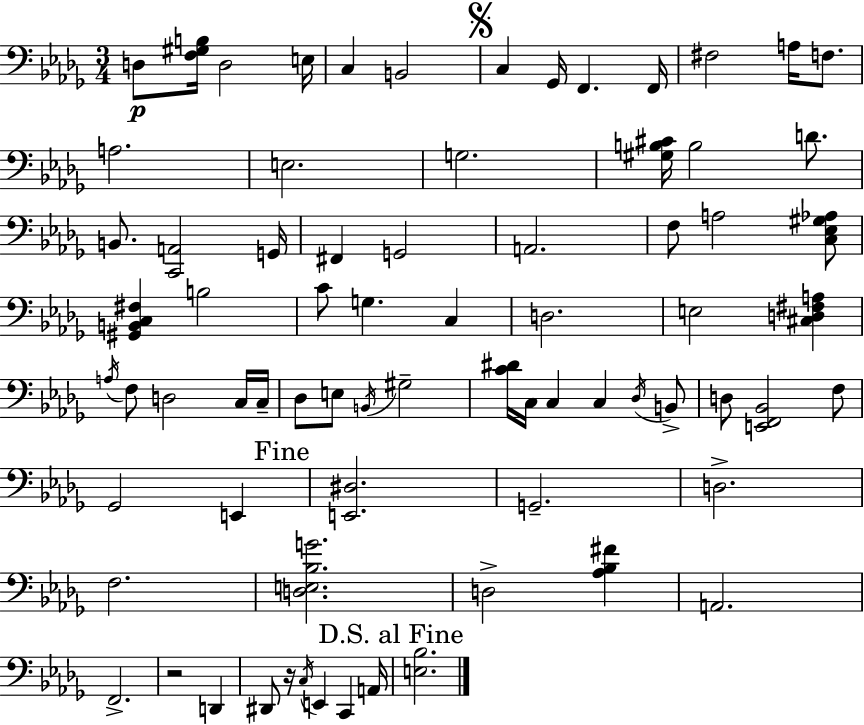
{
  \clef bass
  \numericTimeSignature
  \time 3/4
  \key bes \minor
  d8\p <f gis b>16 d2 e16 | c4 b,2 | \mark \markup { \musicglyph "scripts.segno" } c4 ges,16 f,4. f,16 | fis2 a16 f8. | \break a2. | e2. | g2. | <gis b cis'>16 b2 d'8. | \break b,8. <c, a,>2 g,16 | fis,4 g,2 | a,2. | f8 a2 <c ees gis aes>8 | \break <gis, b, c fis>4 b2 | c'8 g4. c4 | d2. | e2 <cis d fis a>4 | \break \acciaccatura { a16 } f8 d2 c16 c16-- | des8 e8 \acciaccatura { b,16 } gis2-- | <c' dis'>16 c16 c4 c4 \acciaccatura { des16 } b,8-> | d8 <e, f, bes,>2 f8 | \break ges,2 e,4 | \once \override Score.RehearsalMark.break-visibility = #begin-of-line-invisible \once \override Score.RehearsalMark.self-alignment-X = #RIGHT \mark "Fine" <e, dis>2. | g,2.-- | d2.-> | \break f2. | <d e bes g'>2. | d2-> <aes bes fis'>4 | a,2. | \break f,2.-> | r2 d,4 | dis,8 r16 \acciaccatura { c16 } e,4 c,4 a,16 | <e bes>2. | \break \once \override Score.RehearsalMark.break-visibility = #begin-of-line-invisible \once \override Score.RehearsalMark.self-alignment-X = #RIGHT \mark "D.S. al Fine" \bar "|."
}